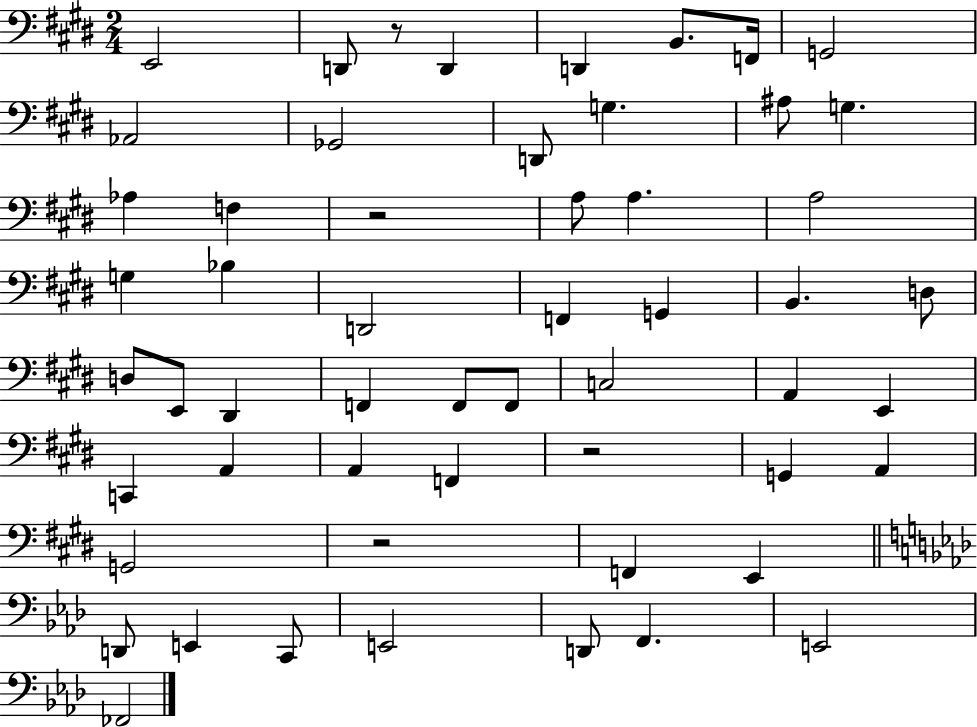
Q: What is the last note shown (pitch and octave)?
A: Fb2